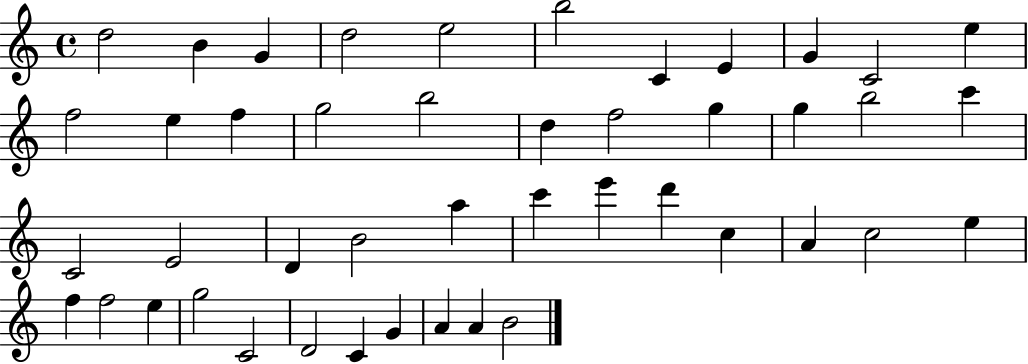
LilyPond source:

{
  \clef treble
  \time 4/4
  \defaultTimeSignature
  \key c \major
  d''2 b'4 g'4 | d''2 e''2 | b''2 c'4 e'4 | g'4 c'2 e''4 | \break f''2 e''4 f''4 | g''2 b''2 | d''4 f''2 g''4 | g''4 b''2 c'''4 | \break c'2 e'2 | d'4 b'2 a''4 | c'''4 e'''4 d'''4 c''4 | a'4 c''2 e''4 | \break f''4 f''2 e''4 | g''2 c'2 | d'2 c'4 g'4 | a'4 a'4 b'2 | \break \bar "|."
}